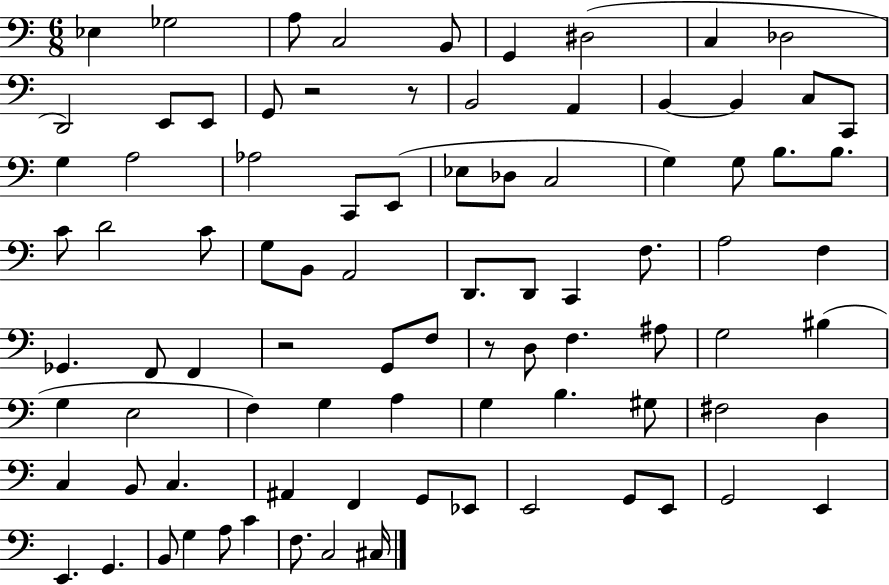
Eb3/q Gb3/h A3/e C3/h B2/e G2/q D#3/h C3/q Db3/h D2/h E2/e E2/e G2/e R/h R/e B2/h A2/q B2/q B2/q C3/e C2/e G3/q A3/h Ab3/h C2/e E2/e Eb3/e Db3/e C3/h G3/q G3/e B3/e. B3/e. C4/e D4/h C4/e G3/e B2/e A2/h D2/e. D2/e C2/q F3/e. A3/h F3/q Gb2/q. F2/e F2/q R/h G2/e F3/e R/e D3/e F3/q. A#3/e G3/h B#3/q G3/q E3/h F3/q G3/q A3/q G3/q B3/q. G#3/e F#3/h D3/q C3/q B2/e C3/q. A#2/q F2/q G2/e Eb2/e E2/h G2/e E2/e G2/h E2/q E2/q. G2/q. B2/e G3/q A3/e C4/q F3/e. C3/h C#3/s